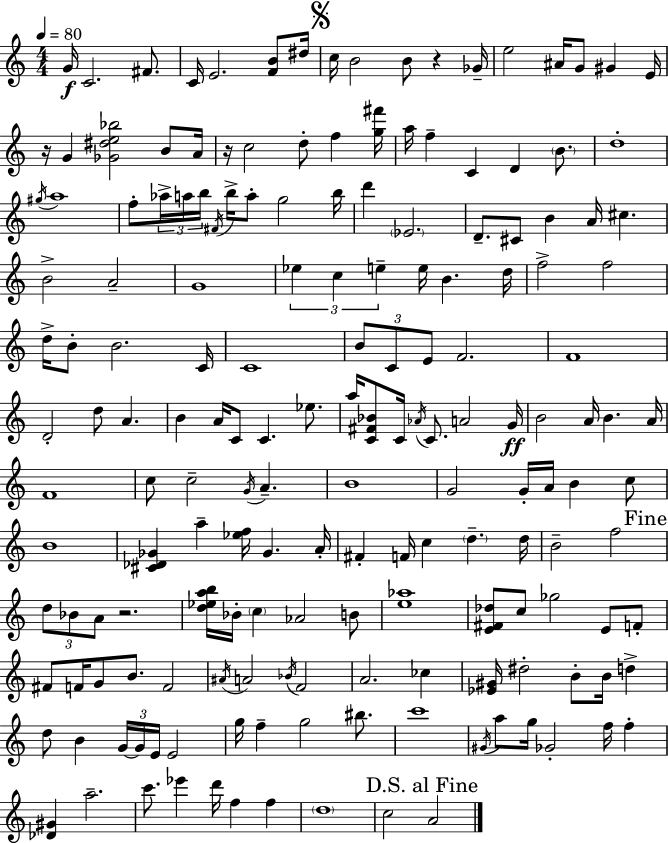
{
  \clef treble
  \numericTimeSignature
  \time 4/4
  \key a \minor
  \tempo 4 = 80
  g'16\f c'2. fis'8. | c'16 e'2. <f' b'>8 dis''16 | \mark \markup { \musicglyph "scripts.segno" } c''16 b'2 b'8 r4 ges'16-- | e''2 ais'16 g'8 gis'4 e'16 | \break r16 g'4 <ges' dis'' e'' bes''>2 b'8 a'16 | r16 c''2 d''8-. f''4 <g'' fis'''>16 | a''16 f''4-- c'4 d'4 \parenthesize b'8. | d''1-. | \break \acciaccatura { gis''16 } a''1 | f''8-. \tuplet 3/2 { aes''16-> a''16 b''16 } \acciaccatura { fis'16 } b''16-> a''8-. g''2 b''16 | d'''4 \parenthesize ees'2. | d'8.-- cis'8 b'4 a'16 cis''4. | \break b'2-> a'2-- | g'1 | \tuplet 3/2 { ees''4 c''4 e''4-- } e''16 b'4. d''16 | f''2-> f''2 | \break d''16-> b'8-. b'2. c'16 | c'1 | \tuplet 3/2 { b'8 c'8 e'8 } f'2. | f'1 | \break d'2-. d''8 a'4. | b'4 a'16 c'8 c'4. ees''8. | a''16 <c' fis' bes'>8 c'16 \acciaccatura { aes'16 } c'8. a'2 g'16\ff | b'2 a'16 b'4. a'16 | \break f'1 | c''8 c''2-- \acciaccatura { g'16 } a'4.-- | b'1 | g'2 g'16-. a'16 b'4 c''8 | \break b'1 | <cis' des' ges'>4 a''4-- <ees'' f''>16 ges'4. a'16-. | fis'4-. f'16 c''4 \parenthesize d''4.-- d''16 | b'2-- f''2 | \break \once \override Score.RehearsalMark.break-visibility = #begin-of-line-invisible \once \override Score.RehearsalMark.self-alignment-X = #RIGHT \mark "Fine" \tuplet 3/2 { d''8 bes'8 a'8 } r2. | <d'' ees'' a'' b''>16 bes'16-. \parenthesize c''4 aes'2 b'8 | <e'' aes''>1 | <e' fis' des''>8 c''8 ges''2 e'8 f'8-. | \break fis'8 f'16 g'8 b'8. f'2 | \acciaccatura { ais'16 } a'2 \acciaccatura { bes'16 } f'2 | a'2. ces''4 | <ees' gis'>16 dis''2-. b'8-. b'16 d''4-> | \break d''8 b'4 \tuplet 3/2 { g'16~ g'16 e'16 } e'2 | g''16 f''4-- g''2 bis''8. | c'''1 | \acciaccatura { gis'16 } a''8 g''16 ges'2-. f''16 f''4-. | \break <des' gis'>4 a''2.-- | c'''8. ees'''4 d'''16 f''4 f''4 | \parenthesize d''1 | c''2 a'2 | \break \once \override Score.RehearsalMark.break-visibility = #begin-of-line-invisible \once \override Score.RehearsalMark.self-alignment-X = #RIGHT \mark "D.S. al Fine" \bar "|."
}